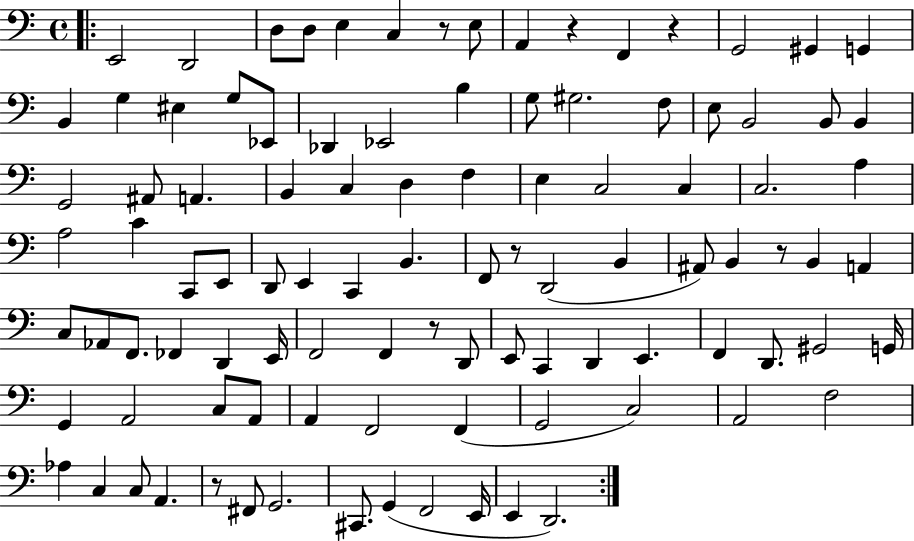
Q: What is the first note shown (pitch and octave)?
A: E2